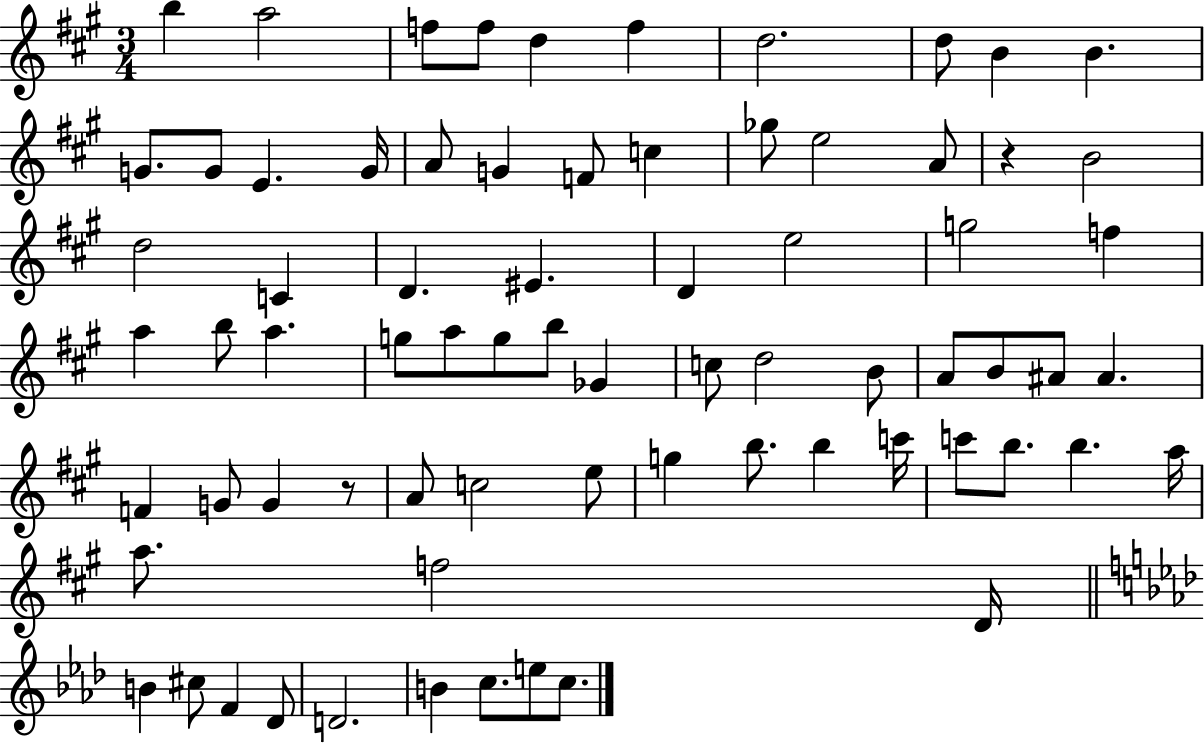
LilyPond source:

{
  \clef treble
  \numericTimeSignature
  \time 3/4
  \key a \major
  b''4 a''2 | f''8 f''8 d''4 f''4 | d''2. | d''8 b'4 b'4. | \break g'8. g'8 e'4. g'16 | a'8 g'4 f'8 c''4 | ges''8 e''2 a'8 | r4 b'2 | \break d''2 c'4 | d'4. eis'4. | d'4 e''2 | g''2 f''4 | \break a''4 b''8 a''4. | g''8 a''8 g''8 b''8 ges'4 | c''8 d''2 b'8 | a'8 b'8 ais'8 ais'4. | \break f'4 g'8 g'4 r8 | a'8 c''2 e''8 | g''4 b''8. b''4 c'''16 | c'''8 b''8. b''4. a''16 | \break a''8. f''2 d'16 | \bar "||" \break \key aes \major b'4 cis''8 f'4 des'8 | d'2. | b'4 c''8. e''8 c''8. | \bar "|."
}